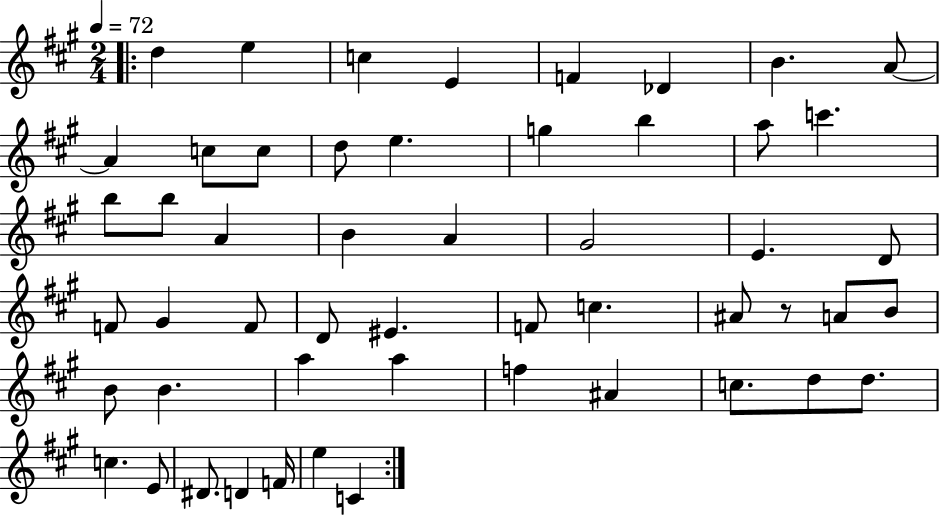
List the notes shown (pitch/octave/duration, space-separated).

D5/q E5/q C5/q E4/q F4/q Db4/q B4/q. A4/e A4/q C5/e C5/e D5/e E5/q. G5/q B5/q A5/e C6/q. B5/e B5/e A4/q B4/q A4/q G#4/h E4/q. D4/e F4/e G#4/q F4/e D4/e E#4/q. F4/e C5/q. A#4/e R/e A4/e B4/e B4/e B4/q. A5/q A5/q F5/q A#4/q C5/e. D5/e D5/e. C5/q. E4/e D#4/e. D4/q F4/s E5/q C4/q